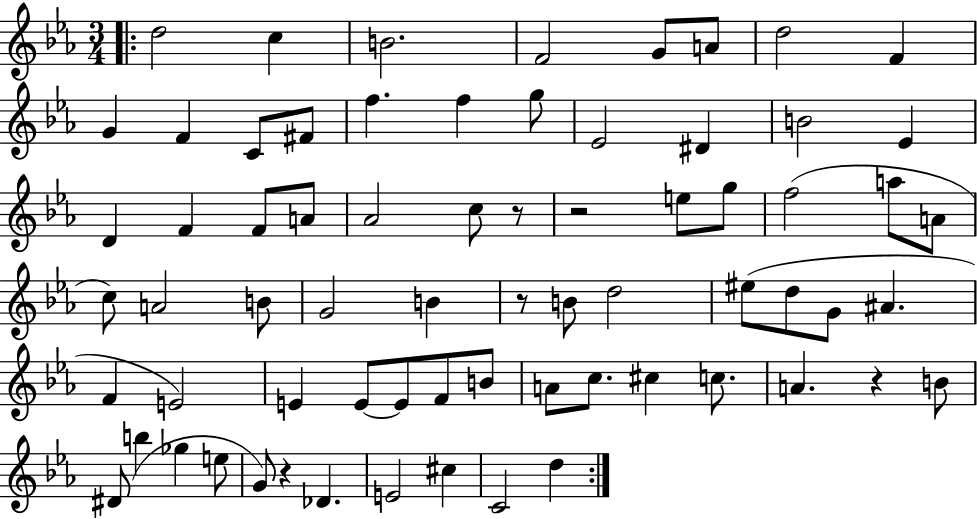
{
  \clef treble
  \numericTimeSignature
  \time 3/4
  \key ees \major
  \repeat volta 2 { \bar ".|:" d''2 c''4 | b'2. | f'2 g'8 a'8 | d''2 f'4 | \break g'4 f'4 c'8 fis'8 | f''4. f''4 g''8 | ees'2 dis'4 | b'2 ees'4 | \break d'4 f'4 f'8 a'8 | aes'2 c''8 r8 | r2 e''8 g''8 | f''2( a''8 a'8 | \break c''8) a'2 b'8 | g'2 b'4 | r8 b'8 d''2 | eis''8( d''8 g'8 ais'4. | \break f'4 e'2) | e'4 e'8~ e'8 f'8 b'8 | a'8 c''8. cis''4 c''8. | a'4. r4 b'8 | \break dis'8( b''4 ges''4 e''8 | g'8) r4 des'4. | e'2 cis''4 | c'2 d''4 | \break }
}